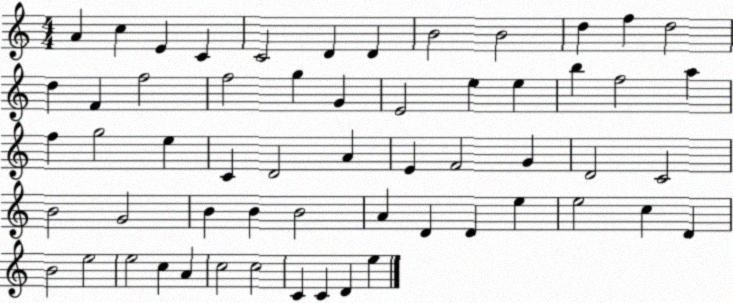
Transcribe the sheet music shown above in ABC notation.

X:1
T:
M:4/4
L:1/8
K:C
A2 c2 E2 C2 | C4 D2 D2 | B4 B4 | d2 f2 d4 |
d2 F2 f4 | f4 g2 G2 | E4 e2 e2 | b2 f4 a2 |
f2 g4 e2 | C2 D4 A2 | E2 F4 G2 | D4 C4 |
B4 G4 | B2 B2 B4 | A2 D2 D2 e2 | e4 c2 D2 |
B4 e4 | e4 c2 A2 | c4 c4 | C2 C2 D2 e2 |]